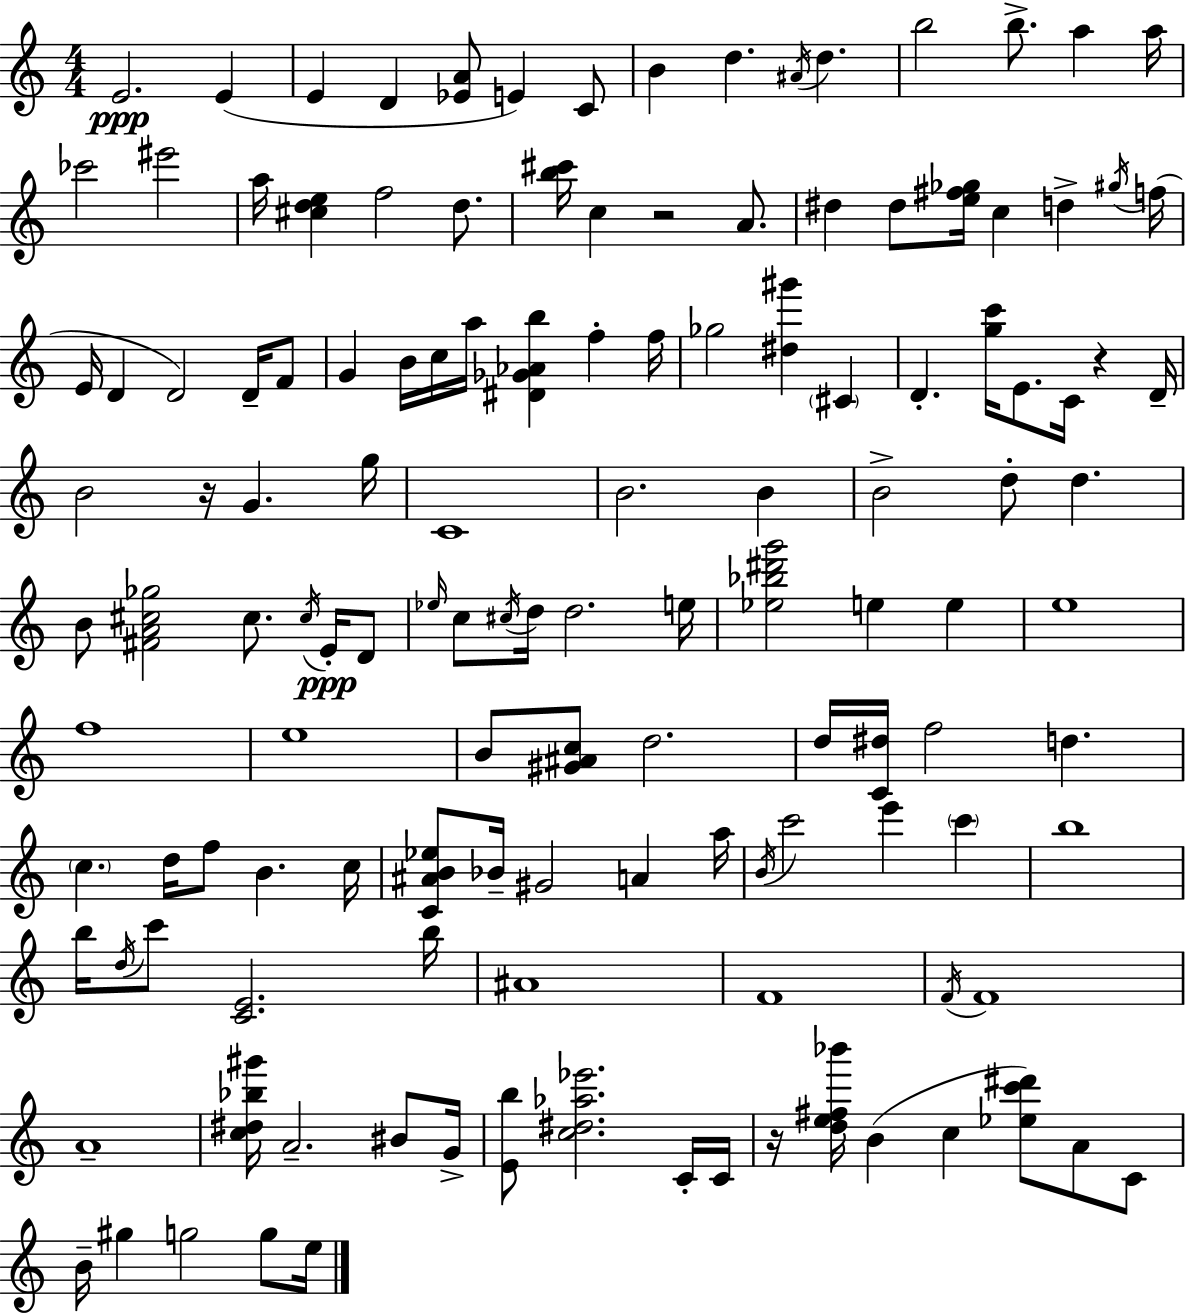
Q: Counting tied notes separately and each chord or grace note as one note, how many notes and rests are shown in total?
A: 133